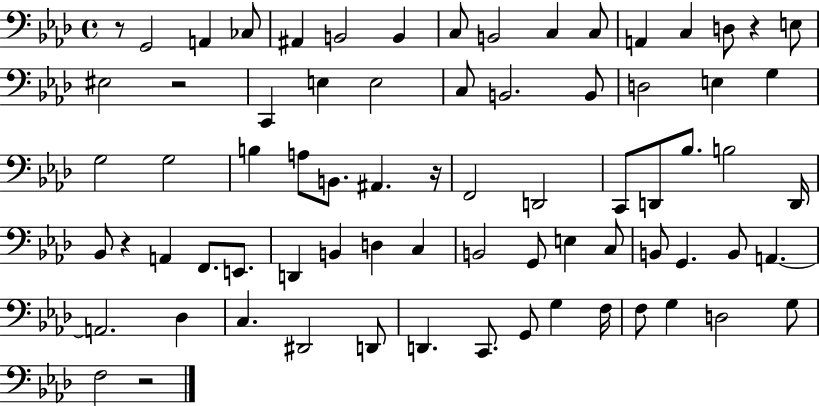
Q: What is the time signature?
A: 4/4